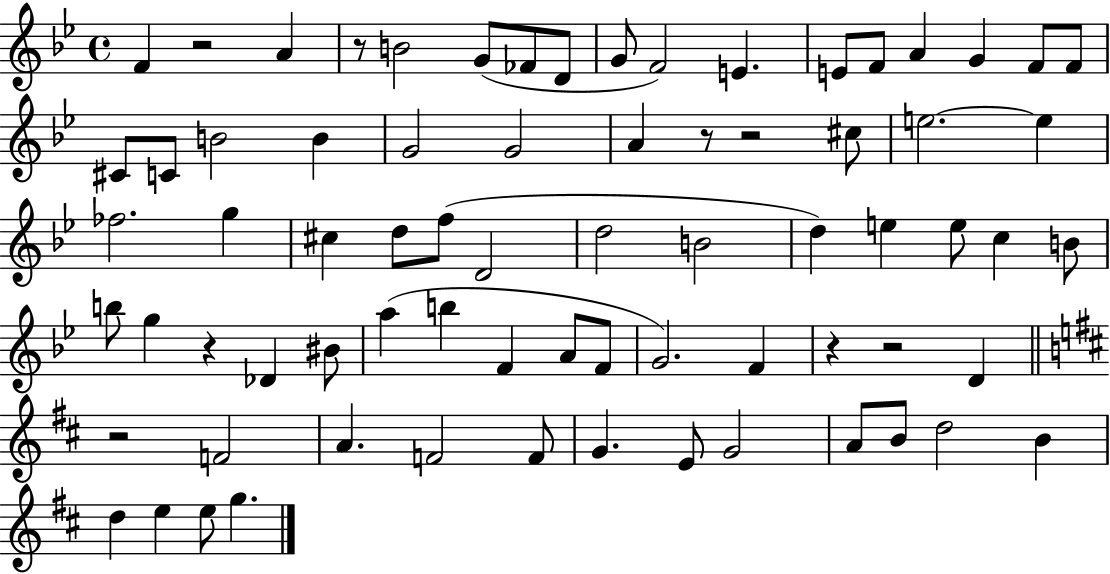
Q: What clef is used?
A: treble